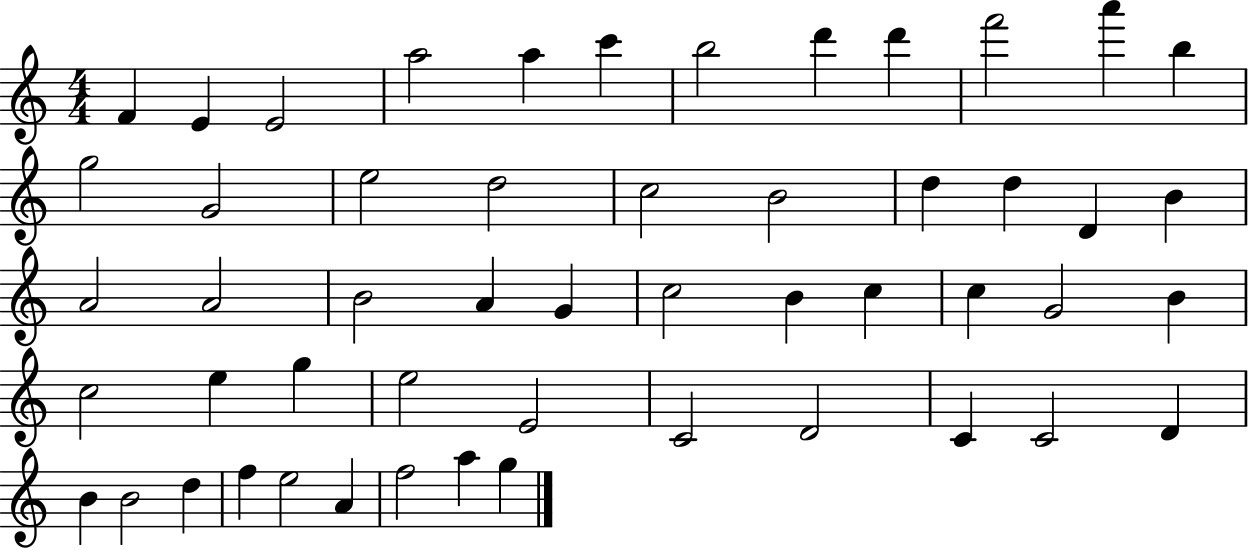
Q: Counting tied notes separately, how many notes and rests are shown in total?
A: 52